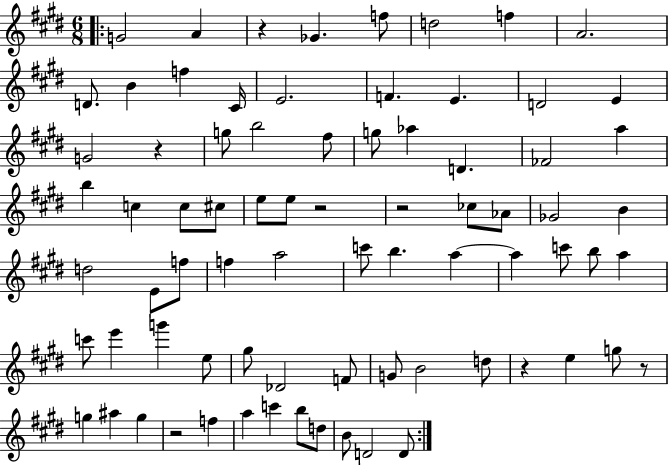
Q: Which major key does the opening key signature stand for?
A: E major